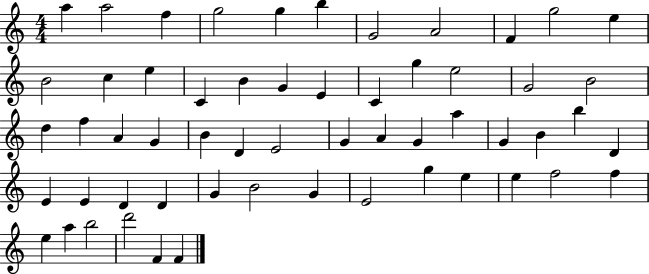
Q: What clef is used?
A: treble